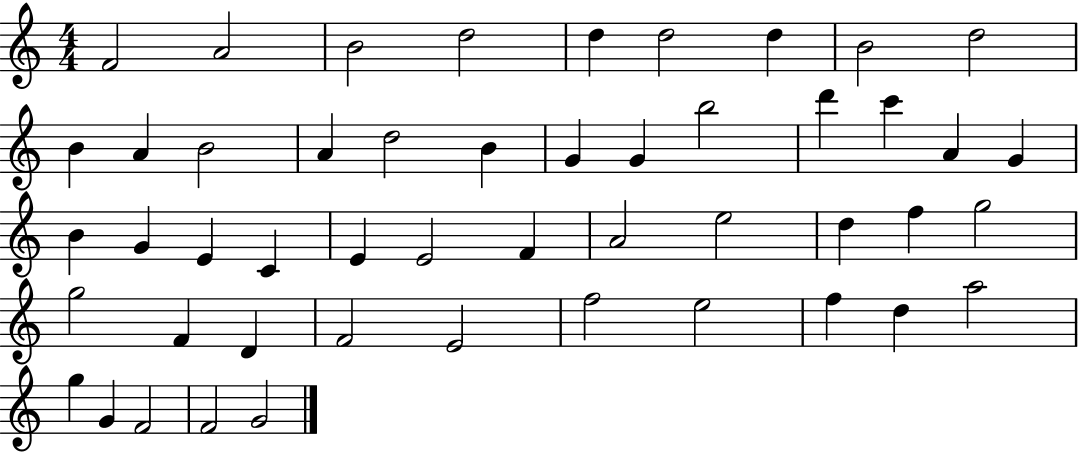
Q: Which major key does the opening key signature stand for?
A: C major